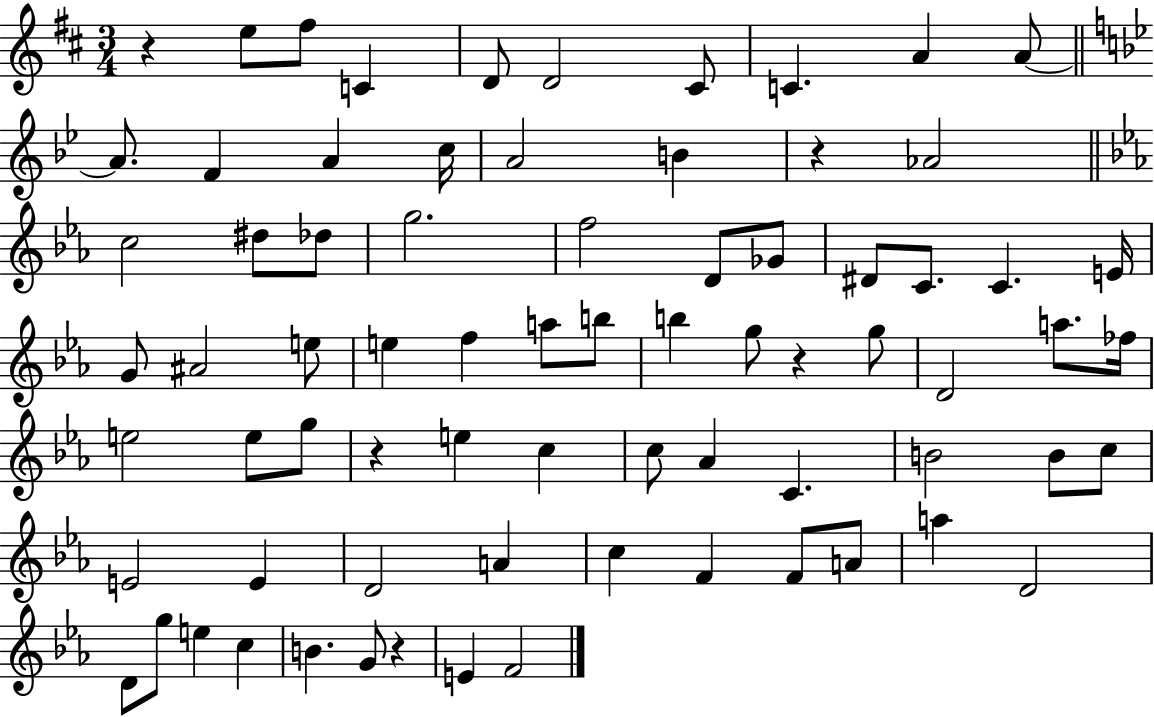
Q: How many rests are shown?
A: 5